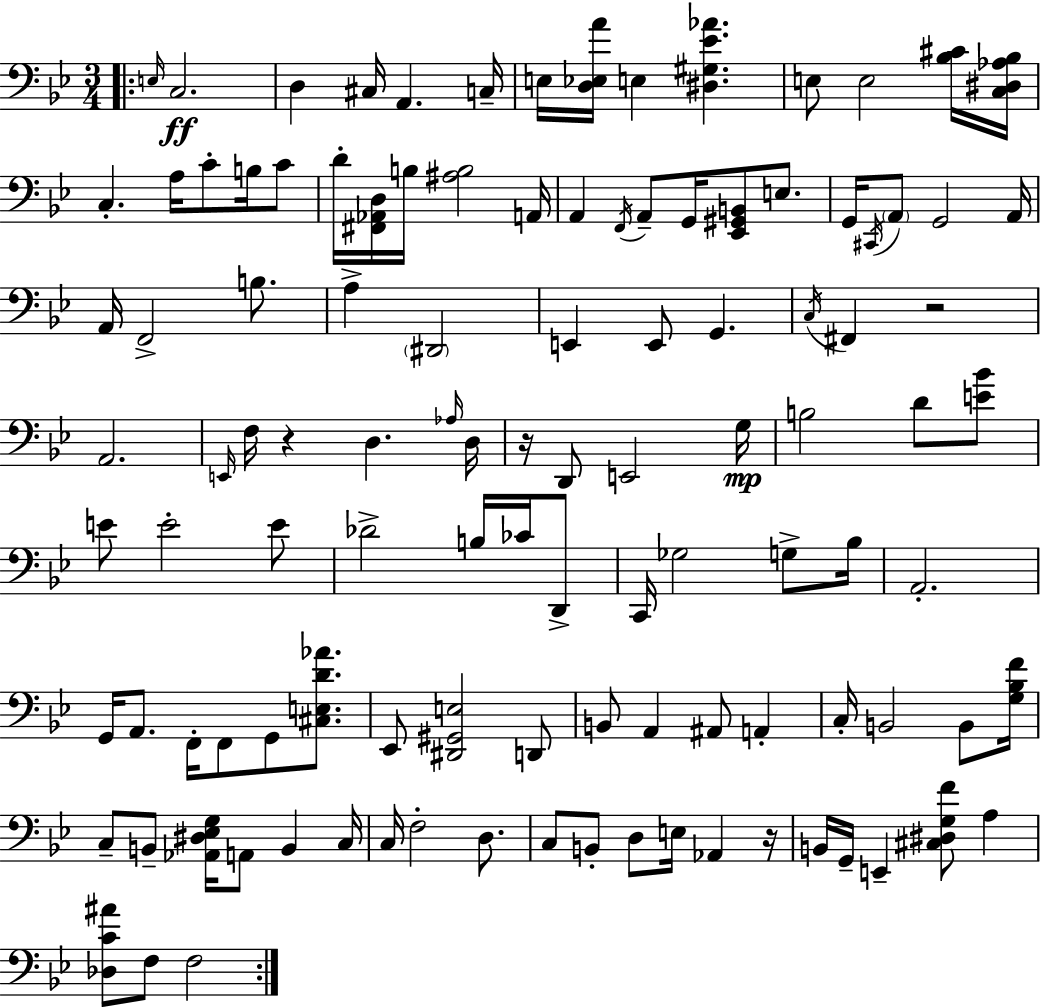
{
  \clef bass
  \numericTimeSignature
  \time 3/4
  \key bes \major
  \repeat volta 2 { \bar ".|:" \grace { e16 }\ff c2. | d4 cis16 a,4. c16-- | e16 <d ees a'>16 e4 <dis gis ees' aes'>4. | e8 e2 <bes cis'>16 <c dis aes bes>16 | \break c4.-. a16 c'8-. b16 c'8 | d'16-. <fis, aes, d>16 b16 <ais b>2 a,16 | a,4 \acciaccatura { f,16 } a,8-- g,16 <ees, gis, b,>8 e8. | g,16 \acciaccatura { cis,16 } \parenthesize a,8 g,2 a,16 | \break a,16 f,2-> b8. | a4-> \parenthesize dis,2 | e,4 e,8 g,4. | \acciaccatura { c16 } fis,4 r2 | \break a,2. | \grace { e,16 } f16 r4 d4. \grace { aes16 } d16 | r16 d,8 e,2 g16\mp | b2 d'8 <e' bes'>8 | \break e'8 e'2-. e'8 | des'2-> b16 ces'16 d,8-> | c,16 ges2 g8-> bes16 | a,2.-. | \break g,16 a,8. f,16-. f,8 g,8 <cis e d' aes'>8. | ees,8 <dis, gis, e>2 d,8 | b,8 a,4 ais,8 a,4-. | c16-. b,2 b,8 <g bes f'>16 | \break c8-- b,8-- <aes, dis ees g>16 a,8 b,4 c16 | c16 f2-. d8. | c8 b,8-. d8 e16 aes,4 r16 | b,16 g,16-- e,4-- <cis dis g f'>8 a4 | \break <des c' ais'>8 f8 f2 | }
}